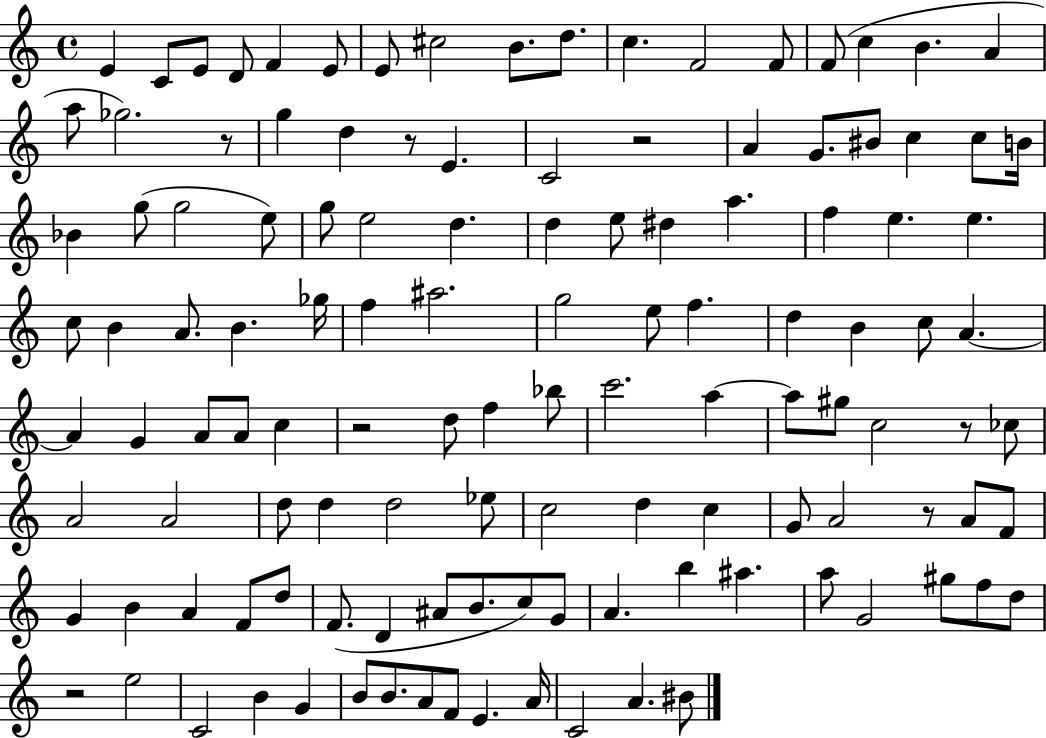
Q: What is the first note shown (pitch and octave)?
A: E4